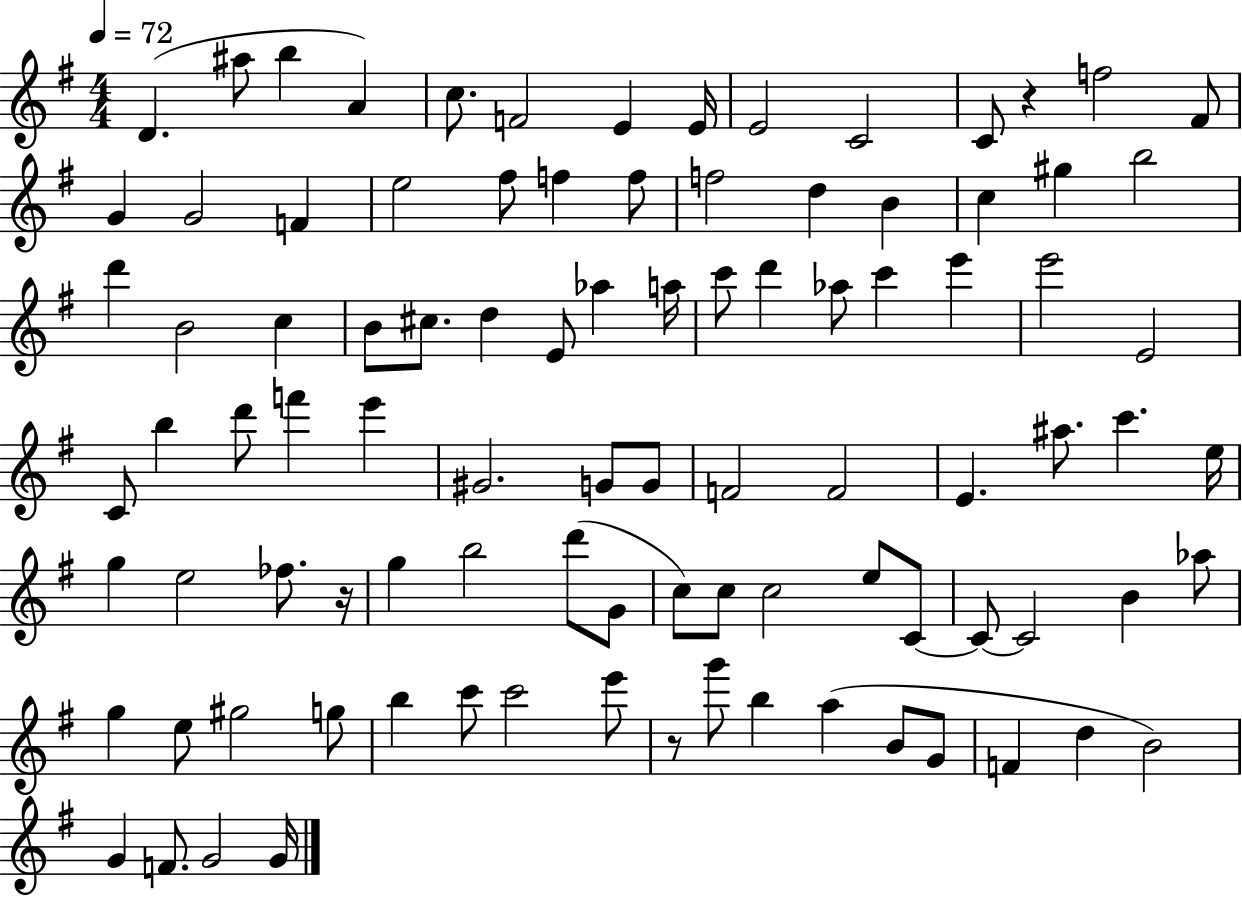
{
  \clef treble
  \numericTimeSignature
  \time 4/4
  \key g \major
  \tempo 4 = 72
  d'4.( ais''8 b''4 a'4) | c''8. f'2 e'4 e'16 | e'2 c'2 | c'8 r4 f''2 fis'8 | \break g'4 g'2 f'4 | e''2 fis''8 f''4 f''8 | f''2 d''4 b'4 | c''4 gis''4 b''2 | \break d'''4 b'2 c''4 | b'8 cis''8. d''4 e'8 aes''4 a''16 | c'''8 d'''4 aes''8 c'''4 e'''4 | e'''2 e'2 | \break c'8 b''4 d'''8 f'''4 e'''4 | gis'2. g'8 g'8 | f'2 f'2 | e'4. ais''8. c'''4. e''16 | \break g''4 e''2 fes''8. r16 | g''4 b''2 d'''8( g'8 | c''8) c''8 c''2 e''8 c'8~ | c'8~ c'2 b'4 aes''8 | \break g''4 e''8 gis''2 g''8 | b''4 c'''8 c'''2 e'''8 | r8 g'''8 b''4 a''4( b'8 g'8 | f'4 d''4 b'2) | \break g'4 f'8. g'2 g'16 | \bar "|."
}